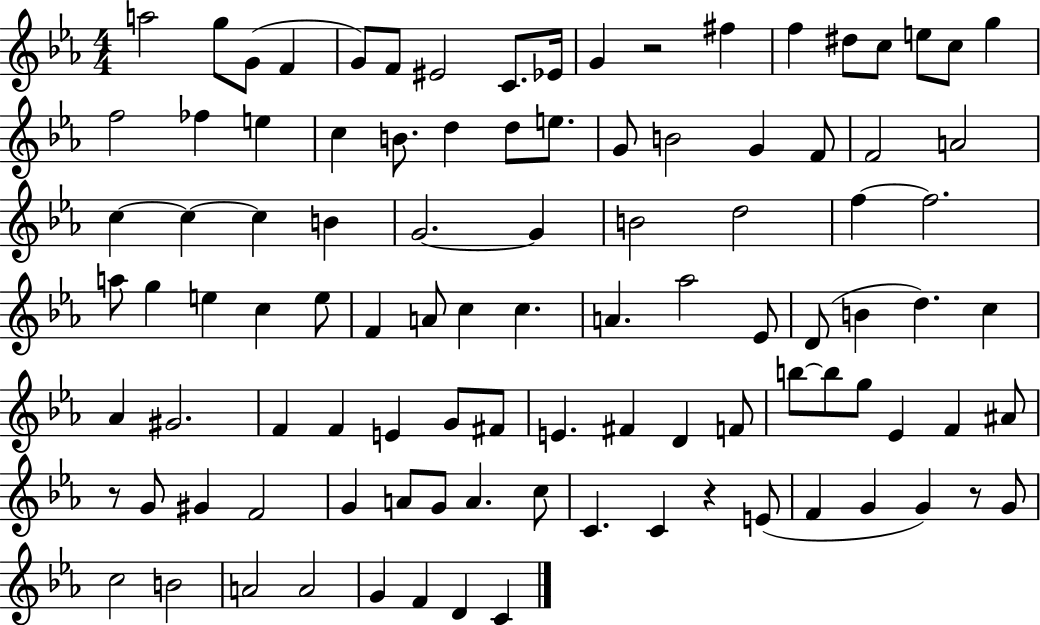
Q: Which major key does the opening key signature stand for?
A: Eb major